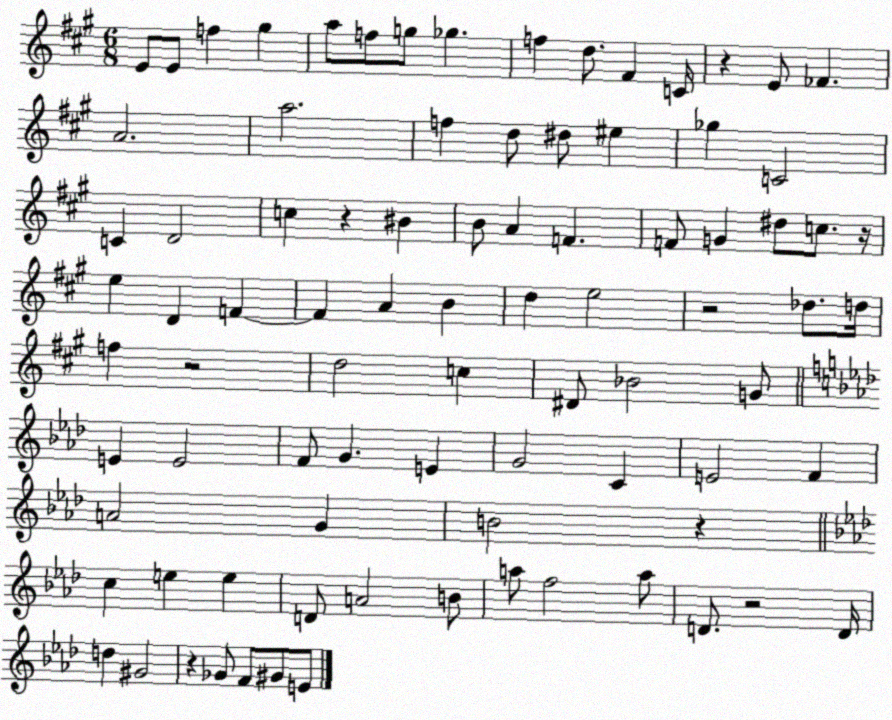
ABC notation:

X:1
T:
M:6/8
L:1/8
K:A
E E =f2 g2 | a =f =g _g3 | =f2 d3/2 ^F2 =C/2 | z2 E _F3 |
A6 | a6 | =f2 d ^d ^e2 | _g2 =C4 |
=C2 D4 | =c2 z2 ^B2 | B A2 =F3 | =F =G2 ^d =c3/2 z/2 |
e2 D2 =F2- | =F2 A2 B2 | d2 e4 | z4 _d3/2 =d/2 |
=f2 z4 | d4 =c2 | ^D _B4 =G ||
K:Fm
=E2 =E4 | F G3 =E2 | G4 C2 | =E4 F2 |
=A4 G2 | =B4 z2 ||
K:Ab
c2 =e2 =e2 | =D =A4 =B | =a f4 =a | =D3/2 z4 =D/2 |
=d2 ^G4 | z2 _G F ^G =E |]